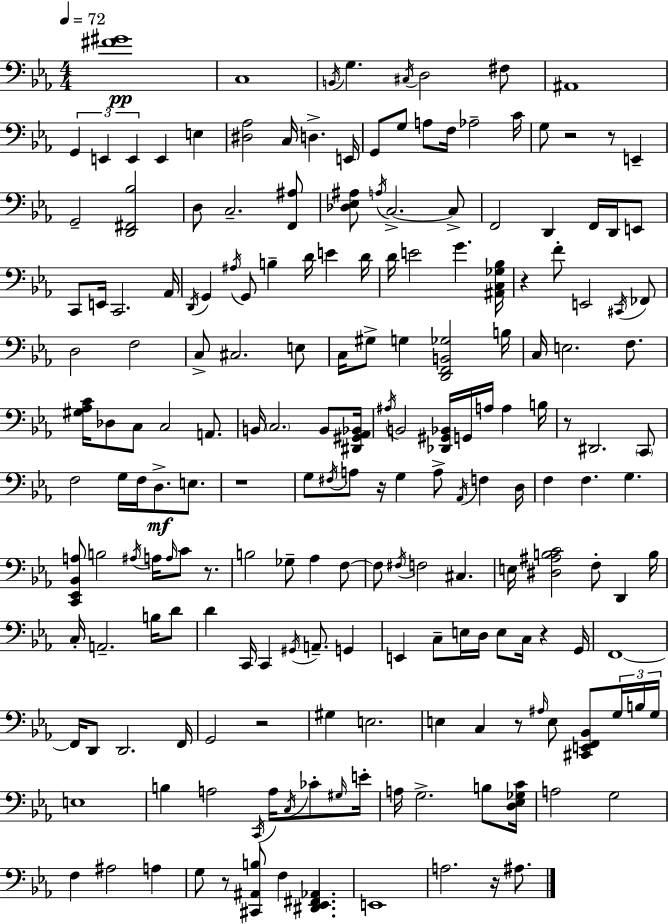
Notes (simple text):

[F#4,G#4]/w C3/w {B2/s} G3/q. {C#3/s} D3/h F#3/e A#2/w 3(G2/q E2/q E2/q) E2/q E3/q [D#3,Ab3]/h C3/s D3/q. E2/s G2/e G3/e A3/e F3/s Ab3/h C4/s G3/e R/h R/e E2/q G2/h [D2,F#2,Bb3]/h D3/e C3/h. [F2,A#3]/e [Db3,Eb3,A#3]/e {A3/s} C3/h. C3/e F2/h D2/q F2/s D2/s E2/e C2/e E2/s C2/h. Ab2/s {D2/s} G2/q {A#3/s} G2/e B3/q D4/s E4/q D4/s D4/s E4/h G4/q. [A#2,C3,Gb3,Bb3]/s R/q F4/e E2/h {C#2/s} Fb2/e D3/h F3/h C3/e C#3/h. E3/e C3/s G#3/e G3/q [D2,F2,B2,Gb3]/h B3/s C3/s E3/h. F3/e. [G#3,Ab3,C4]/s Db3/e C3/e C3/h A2/e. B2/s C3/h. B2/e [D#2,G#2,Ab2,Bb2]/s {A#3/s} B2/h [Db2,G#2,Bb2]/s G2/s A3/s A3/q B3/s R/e D#2/h. C2/e F3/h G3/s F3/s D3/e. E3/e. R/w G3/e {F#3/s} A3/e R/s G3/q A3/e {Ab2/s} F3/q D3/s F3/q F3/q. G3/q. [C2,Eb2,Bb2,A3]/e B3/h {A#3/s} A3/s {A3/s} C4/e R/e. B3/h Gb3/e Ab3/q F3/e F3/e {F#3/s} F3/h C#3/q. E3/s [D#3,A#3,B3,C4]/h F3/e D2/q B3/s C3/s A2/h. B3/s D4/e D4/q C2/s C2/q {G#2/s} A2/e. G2/q E2/q C3/e E3/s D3/s E3/e C3/s R/q G2/s F2/w F2/s D2/e D2/h. F2/s G2/h R/h G#3/q E3/h. E3/q C3/q R/e {A#3/s} E3/e [C#2,E2,F2,Bb2]/e 3(G3/s B3/s G3/s) E3/w B3/q A3/h {C2/s} A3/s {C3/s} Cb4/e {G#3/s} E4/s A3/s G3/h. B3/e [D3,Eb3,Gb3,C4]/s A3/h G3/h F3/q A#3/h A3/q G3/e R/e [C#2,A#2,B3]/e F3/q [D#2,Eb2,F#2,Ab2]/q. E2/w A3/h. R/s A#3/e.